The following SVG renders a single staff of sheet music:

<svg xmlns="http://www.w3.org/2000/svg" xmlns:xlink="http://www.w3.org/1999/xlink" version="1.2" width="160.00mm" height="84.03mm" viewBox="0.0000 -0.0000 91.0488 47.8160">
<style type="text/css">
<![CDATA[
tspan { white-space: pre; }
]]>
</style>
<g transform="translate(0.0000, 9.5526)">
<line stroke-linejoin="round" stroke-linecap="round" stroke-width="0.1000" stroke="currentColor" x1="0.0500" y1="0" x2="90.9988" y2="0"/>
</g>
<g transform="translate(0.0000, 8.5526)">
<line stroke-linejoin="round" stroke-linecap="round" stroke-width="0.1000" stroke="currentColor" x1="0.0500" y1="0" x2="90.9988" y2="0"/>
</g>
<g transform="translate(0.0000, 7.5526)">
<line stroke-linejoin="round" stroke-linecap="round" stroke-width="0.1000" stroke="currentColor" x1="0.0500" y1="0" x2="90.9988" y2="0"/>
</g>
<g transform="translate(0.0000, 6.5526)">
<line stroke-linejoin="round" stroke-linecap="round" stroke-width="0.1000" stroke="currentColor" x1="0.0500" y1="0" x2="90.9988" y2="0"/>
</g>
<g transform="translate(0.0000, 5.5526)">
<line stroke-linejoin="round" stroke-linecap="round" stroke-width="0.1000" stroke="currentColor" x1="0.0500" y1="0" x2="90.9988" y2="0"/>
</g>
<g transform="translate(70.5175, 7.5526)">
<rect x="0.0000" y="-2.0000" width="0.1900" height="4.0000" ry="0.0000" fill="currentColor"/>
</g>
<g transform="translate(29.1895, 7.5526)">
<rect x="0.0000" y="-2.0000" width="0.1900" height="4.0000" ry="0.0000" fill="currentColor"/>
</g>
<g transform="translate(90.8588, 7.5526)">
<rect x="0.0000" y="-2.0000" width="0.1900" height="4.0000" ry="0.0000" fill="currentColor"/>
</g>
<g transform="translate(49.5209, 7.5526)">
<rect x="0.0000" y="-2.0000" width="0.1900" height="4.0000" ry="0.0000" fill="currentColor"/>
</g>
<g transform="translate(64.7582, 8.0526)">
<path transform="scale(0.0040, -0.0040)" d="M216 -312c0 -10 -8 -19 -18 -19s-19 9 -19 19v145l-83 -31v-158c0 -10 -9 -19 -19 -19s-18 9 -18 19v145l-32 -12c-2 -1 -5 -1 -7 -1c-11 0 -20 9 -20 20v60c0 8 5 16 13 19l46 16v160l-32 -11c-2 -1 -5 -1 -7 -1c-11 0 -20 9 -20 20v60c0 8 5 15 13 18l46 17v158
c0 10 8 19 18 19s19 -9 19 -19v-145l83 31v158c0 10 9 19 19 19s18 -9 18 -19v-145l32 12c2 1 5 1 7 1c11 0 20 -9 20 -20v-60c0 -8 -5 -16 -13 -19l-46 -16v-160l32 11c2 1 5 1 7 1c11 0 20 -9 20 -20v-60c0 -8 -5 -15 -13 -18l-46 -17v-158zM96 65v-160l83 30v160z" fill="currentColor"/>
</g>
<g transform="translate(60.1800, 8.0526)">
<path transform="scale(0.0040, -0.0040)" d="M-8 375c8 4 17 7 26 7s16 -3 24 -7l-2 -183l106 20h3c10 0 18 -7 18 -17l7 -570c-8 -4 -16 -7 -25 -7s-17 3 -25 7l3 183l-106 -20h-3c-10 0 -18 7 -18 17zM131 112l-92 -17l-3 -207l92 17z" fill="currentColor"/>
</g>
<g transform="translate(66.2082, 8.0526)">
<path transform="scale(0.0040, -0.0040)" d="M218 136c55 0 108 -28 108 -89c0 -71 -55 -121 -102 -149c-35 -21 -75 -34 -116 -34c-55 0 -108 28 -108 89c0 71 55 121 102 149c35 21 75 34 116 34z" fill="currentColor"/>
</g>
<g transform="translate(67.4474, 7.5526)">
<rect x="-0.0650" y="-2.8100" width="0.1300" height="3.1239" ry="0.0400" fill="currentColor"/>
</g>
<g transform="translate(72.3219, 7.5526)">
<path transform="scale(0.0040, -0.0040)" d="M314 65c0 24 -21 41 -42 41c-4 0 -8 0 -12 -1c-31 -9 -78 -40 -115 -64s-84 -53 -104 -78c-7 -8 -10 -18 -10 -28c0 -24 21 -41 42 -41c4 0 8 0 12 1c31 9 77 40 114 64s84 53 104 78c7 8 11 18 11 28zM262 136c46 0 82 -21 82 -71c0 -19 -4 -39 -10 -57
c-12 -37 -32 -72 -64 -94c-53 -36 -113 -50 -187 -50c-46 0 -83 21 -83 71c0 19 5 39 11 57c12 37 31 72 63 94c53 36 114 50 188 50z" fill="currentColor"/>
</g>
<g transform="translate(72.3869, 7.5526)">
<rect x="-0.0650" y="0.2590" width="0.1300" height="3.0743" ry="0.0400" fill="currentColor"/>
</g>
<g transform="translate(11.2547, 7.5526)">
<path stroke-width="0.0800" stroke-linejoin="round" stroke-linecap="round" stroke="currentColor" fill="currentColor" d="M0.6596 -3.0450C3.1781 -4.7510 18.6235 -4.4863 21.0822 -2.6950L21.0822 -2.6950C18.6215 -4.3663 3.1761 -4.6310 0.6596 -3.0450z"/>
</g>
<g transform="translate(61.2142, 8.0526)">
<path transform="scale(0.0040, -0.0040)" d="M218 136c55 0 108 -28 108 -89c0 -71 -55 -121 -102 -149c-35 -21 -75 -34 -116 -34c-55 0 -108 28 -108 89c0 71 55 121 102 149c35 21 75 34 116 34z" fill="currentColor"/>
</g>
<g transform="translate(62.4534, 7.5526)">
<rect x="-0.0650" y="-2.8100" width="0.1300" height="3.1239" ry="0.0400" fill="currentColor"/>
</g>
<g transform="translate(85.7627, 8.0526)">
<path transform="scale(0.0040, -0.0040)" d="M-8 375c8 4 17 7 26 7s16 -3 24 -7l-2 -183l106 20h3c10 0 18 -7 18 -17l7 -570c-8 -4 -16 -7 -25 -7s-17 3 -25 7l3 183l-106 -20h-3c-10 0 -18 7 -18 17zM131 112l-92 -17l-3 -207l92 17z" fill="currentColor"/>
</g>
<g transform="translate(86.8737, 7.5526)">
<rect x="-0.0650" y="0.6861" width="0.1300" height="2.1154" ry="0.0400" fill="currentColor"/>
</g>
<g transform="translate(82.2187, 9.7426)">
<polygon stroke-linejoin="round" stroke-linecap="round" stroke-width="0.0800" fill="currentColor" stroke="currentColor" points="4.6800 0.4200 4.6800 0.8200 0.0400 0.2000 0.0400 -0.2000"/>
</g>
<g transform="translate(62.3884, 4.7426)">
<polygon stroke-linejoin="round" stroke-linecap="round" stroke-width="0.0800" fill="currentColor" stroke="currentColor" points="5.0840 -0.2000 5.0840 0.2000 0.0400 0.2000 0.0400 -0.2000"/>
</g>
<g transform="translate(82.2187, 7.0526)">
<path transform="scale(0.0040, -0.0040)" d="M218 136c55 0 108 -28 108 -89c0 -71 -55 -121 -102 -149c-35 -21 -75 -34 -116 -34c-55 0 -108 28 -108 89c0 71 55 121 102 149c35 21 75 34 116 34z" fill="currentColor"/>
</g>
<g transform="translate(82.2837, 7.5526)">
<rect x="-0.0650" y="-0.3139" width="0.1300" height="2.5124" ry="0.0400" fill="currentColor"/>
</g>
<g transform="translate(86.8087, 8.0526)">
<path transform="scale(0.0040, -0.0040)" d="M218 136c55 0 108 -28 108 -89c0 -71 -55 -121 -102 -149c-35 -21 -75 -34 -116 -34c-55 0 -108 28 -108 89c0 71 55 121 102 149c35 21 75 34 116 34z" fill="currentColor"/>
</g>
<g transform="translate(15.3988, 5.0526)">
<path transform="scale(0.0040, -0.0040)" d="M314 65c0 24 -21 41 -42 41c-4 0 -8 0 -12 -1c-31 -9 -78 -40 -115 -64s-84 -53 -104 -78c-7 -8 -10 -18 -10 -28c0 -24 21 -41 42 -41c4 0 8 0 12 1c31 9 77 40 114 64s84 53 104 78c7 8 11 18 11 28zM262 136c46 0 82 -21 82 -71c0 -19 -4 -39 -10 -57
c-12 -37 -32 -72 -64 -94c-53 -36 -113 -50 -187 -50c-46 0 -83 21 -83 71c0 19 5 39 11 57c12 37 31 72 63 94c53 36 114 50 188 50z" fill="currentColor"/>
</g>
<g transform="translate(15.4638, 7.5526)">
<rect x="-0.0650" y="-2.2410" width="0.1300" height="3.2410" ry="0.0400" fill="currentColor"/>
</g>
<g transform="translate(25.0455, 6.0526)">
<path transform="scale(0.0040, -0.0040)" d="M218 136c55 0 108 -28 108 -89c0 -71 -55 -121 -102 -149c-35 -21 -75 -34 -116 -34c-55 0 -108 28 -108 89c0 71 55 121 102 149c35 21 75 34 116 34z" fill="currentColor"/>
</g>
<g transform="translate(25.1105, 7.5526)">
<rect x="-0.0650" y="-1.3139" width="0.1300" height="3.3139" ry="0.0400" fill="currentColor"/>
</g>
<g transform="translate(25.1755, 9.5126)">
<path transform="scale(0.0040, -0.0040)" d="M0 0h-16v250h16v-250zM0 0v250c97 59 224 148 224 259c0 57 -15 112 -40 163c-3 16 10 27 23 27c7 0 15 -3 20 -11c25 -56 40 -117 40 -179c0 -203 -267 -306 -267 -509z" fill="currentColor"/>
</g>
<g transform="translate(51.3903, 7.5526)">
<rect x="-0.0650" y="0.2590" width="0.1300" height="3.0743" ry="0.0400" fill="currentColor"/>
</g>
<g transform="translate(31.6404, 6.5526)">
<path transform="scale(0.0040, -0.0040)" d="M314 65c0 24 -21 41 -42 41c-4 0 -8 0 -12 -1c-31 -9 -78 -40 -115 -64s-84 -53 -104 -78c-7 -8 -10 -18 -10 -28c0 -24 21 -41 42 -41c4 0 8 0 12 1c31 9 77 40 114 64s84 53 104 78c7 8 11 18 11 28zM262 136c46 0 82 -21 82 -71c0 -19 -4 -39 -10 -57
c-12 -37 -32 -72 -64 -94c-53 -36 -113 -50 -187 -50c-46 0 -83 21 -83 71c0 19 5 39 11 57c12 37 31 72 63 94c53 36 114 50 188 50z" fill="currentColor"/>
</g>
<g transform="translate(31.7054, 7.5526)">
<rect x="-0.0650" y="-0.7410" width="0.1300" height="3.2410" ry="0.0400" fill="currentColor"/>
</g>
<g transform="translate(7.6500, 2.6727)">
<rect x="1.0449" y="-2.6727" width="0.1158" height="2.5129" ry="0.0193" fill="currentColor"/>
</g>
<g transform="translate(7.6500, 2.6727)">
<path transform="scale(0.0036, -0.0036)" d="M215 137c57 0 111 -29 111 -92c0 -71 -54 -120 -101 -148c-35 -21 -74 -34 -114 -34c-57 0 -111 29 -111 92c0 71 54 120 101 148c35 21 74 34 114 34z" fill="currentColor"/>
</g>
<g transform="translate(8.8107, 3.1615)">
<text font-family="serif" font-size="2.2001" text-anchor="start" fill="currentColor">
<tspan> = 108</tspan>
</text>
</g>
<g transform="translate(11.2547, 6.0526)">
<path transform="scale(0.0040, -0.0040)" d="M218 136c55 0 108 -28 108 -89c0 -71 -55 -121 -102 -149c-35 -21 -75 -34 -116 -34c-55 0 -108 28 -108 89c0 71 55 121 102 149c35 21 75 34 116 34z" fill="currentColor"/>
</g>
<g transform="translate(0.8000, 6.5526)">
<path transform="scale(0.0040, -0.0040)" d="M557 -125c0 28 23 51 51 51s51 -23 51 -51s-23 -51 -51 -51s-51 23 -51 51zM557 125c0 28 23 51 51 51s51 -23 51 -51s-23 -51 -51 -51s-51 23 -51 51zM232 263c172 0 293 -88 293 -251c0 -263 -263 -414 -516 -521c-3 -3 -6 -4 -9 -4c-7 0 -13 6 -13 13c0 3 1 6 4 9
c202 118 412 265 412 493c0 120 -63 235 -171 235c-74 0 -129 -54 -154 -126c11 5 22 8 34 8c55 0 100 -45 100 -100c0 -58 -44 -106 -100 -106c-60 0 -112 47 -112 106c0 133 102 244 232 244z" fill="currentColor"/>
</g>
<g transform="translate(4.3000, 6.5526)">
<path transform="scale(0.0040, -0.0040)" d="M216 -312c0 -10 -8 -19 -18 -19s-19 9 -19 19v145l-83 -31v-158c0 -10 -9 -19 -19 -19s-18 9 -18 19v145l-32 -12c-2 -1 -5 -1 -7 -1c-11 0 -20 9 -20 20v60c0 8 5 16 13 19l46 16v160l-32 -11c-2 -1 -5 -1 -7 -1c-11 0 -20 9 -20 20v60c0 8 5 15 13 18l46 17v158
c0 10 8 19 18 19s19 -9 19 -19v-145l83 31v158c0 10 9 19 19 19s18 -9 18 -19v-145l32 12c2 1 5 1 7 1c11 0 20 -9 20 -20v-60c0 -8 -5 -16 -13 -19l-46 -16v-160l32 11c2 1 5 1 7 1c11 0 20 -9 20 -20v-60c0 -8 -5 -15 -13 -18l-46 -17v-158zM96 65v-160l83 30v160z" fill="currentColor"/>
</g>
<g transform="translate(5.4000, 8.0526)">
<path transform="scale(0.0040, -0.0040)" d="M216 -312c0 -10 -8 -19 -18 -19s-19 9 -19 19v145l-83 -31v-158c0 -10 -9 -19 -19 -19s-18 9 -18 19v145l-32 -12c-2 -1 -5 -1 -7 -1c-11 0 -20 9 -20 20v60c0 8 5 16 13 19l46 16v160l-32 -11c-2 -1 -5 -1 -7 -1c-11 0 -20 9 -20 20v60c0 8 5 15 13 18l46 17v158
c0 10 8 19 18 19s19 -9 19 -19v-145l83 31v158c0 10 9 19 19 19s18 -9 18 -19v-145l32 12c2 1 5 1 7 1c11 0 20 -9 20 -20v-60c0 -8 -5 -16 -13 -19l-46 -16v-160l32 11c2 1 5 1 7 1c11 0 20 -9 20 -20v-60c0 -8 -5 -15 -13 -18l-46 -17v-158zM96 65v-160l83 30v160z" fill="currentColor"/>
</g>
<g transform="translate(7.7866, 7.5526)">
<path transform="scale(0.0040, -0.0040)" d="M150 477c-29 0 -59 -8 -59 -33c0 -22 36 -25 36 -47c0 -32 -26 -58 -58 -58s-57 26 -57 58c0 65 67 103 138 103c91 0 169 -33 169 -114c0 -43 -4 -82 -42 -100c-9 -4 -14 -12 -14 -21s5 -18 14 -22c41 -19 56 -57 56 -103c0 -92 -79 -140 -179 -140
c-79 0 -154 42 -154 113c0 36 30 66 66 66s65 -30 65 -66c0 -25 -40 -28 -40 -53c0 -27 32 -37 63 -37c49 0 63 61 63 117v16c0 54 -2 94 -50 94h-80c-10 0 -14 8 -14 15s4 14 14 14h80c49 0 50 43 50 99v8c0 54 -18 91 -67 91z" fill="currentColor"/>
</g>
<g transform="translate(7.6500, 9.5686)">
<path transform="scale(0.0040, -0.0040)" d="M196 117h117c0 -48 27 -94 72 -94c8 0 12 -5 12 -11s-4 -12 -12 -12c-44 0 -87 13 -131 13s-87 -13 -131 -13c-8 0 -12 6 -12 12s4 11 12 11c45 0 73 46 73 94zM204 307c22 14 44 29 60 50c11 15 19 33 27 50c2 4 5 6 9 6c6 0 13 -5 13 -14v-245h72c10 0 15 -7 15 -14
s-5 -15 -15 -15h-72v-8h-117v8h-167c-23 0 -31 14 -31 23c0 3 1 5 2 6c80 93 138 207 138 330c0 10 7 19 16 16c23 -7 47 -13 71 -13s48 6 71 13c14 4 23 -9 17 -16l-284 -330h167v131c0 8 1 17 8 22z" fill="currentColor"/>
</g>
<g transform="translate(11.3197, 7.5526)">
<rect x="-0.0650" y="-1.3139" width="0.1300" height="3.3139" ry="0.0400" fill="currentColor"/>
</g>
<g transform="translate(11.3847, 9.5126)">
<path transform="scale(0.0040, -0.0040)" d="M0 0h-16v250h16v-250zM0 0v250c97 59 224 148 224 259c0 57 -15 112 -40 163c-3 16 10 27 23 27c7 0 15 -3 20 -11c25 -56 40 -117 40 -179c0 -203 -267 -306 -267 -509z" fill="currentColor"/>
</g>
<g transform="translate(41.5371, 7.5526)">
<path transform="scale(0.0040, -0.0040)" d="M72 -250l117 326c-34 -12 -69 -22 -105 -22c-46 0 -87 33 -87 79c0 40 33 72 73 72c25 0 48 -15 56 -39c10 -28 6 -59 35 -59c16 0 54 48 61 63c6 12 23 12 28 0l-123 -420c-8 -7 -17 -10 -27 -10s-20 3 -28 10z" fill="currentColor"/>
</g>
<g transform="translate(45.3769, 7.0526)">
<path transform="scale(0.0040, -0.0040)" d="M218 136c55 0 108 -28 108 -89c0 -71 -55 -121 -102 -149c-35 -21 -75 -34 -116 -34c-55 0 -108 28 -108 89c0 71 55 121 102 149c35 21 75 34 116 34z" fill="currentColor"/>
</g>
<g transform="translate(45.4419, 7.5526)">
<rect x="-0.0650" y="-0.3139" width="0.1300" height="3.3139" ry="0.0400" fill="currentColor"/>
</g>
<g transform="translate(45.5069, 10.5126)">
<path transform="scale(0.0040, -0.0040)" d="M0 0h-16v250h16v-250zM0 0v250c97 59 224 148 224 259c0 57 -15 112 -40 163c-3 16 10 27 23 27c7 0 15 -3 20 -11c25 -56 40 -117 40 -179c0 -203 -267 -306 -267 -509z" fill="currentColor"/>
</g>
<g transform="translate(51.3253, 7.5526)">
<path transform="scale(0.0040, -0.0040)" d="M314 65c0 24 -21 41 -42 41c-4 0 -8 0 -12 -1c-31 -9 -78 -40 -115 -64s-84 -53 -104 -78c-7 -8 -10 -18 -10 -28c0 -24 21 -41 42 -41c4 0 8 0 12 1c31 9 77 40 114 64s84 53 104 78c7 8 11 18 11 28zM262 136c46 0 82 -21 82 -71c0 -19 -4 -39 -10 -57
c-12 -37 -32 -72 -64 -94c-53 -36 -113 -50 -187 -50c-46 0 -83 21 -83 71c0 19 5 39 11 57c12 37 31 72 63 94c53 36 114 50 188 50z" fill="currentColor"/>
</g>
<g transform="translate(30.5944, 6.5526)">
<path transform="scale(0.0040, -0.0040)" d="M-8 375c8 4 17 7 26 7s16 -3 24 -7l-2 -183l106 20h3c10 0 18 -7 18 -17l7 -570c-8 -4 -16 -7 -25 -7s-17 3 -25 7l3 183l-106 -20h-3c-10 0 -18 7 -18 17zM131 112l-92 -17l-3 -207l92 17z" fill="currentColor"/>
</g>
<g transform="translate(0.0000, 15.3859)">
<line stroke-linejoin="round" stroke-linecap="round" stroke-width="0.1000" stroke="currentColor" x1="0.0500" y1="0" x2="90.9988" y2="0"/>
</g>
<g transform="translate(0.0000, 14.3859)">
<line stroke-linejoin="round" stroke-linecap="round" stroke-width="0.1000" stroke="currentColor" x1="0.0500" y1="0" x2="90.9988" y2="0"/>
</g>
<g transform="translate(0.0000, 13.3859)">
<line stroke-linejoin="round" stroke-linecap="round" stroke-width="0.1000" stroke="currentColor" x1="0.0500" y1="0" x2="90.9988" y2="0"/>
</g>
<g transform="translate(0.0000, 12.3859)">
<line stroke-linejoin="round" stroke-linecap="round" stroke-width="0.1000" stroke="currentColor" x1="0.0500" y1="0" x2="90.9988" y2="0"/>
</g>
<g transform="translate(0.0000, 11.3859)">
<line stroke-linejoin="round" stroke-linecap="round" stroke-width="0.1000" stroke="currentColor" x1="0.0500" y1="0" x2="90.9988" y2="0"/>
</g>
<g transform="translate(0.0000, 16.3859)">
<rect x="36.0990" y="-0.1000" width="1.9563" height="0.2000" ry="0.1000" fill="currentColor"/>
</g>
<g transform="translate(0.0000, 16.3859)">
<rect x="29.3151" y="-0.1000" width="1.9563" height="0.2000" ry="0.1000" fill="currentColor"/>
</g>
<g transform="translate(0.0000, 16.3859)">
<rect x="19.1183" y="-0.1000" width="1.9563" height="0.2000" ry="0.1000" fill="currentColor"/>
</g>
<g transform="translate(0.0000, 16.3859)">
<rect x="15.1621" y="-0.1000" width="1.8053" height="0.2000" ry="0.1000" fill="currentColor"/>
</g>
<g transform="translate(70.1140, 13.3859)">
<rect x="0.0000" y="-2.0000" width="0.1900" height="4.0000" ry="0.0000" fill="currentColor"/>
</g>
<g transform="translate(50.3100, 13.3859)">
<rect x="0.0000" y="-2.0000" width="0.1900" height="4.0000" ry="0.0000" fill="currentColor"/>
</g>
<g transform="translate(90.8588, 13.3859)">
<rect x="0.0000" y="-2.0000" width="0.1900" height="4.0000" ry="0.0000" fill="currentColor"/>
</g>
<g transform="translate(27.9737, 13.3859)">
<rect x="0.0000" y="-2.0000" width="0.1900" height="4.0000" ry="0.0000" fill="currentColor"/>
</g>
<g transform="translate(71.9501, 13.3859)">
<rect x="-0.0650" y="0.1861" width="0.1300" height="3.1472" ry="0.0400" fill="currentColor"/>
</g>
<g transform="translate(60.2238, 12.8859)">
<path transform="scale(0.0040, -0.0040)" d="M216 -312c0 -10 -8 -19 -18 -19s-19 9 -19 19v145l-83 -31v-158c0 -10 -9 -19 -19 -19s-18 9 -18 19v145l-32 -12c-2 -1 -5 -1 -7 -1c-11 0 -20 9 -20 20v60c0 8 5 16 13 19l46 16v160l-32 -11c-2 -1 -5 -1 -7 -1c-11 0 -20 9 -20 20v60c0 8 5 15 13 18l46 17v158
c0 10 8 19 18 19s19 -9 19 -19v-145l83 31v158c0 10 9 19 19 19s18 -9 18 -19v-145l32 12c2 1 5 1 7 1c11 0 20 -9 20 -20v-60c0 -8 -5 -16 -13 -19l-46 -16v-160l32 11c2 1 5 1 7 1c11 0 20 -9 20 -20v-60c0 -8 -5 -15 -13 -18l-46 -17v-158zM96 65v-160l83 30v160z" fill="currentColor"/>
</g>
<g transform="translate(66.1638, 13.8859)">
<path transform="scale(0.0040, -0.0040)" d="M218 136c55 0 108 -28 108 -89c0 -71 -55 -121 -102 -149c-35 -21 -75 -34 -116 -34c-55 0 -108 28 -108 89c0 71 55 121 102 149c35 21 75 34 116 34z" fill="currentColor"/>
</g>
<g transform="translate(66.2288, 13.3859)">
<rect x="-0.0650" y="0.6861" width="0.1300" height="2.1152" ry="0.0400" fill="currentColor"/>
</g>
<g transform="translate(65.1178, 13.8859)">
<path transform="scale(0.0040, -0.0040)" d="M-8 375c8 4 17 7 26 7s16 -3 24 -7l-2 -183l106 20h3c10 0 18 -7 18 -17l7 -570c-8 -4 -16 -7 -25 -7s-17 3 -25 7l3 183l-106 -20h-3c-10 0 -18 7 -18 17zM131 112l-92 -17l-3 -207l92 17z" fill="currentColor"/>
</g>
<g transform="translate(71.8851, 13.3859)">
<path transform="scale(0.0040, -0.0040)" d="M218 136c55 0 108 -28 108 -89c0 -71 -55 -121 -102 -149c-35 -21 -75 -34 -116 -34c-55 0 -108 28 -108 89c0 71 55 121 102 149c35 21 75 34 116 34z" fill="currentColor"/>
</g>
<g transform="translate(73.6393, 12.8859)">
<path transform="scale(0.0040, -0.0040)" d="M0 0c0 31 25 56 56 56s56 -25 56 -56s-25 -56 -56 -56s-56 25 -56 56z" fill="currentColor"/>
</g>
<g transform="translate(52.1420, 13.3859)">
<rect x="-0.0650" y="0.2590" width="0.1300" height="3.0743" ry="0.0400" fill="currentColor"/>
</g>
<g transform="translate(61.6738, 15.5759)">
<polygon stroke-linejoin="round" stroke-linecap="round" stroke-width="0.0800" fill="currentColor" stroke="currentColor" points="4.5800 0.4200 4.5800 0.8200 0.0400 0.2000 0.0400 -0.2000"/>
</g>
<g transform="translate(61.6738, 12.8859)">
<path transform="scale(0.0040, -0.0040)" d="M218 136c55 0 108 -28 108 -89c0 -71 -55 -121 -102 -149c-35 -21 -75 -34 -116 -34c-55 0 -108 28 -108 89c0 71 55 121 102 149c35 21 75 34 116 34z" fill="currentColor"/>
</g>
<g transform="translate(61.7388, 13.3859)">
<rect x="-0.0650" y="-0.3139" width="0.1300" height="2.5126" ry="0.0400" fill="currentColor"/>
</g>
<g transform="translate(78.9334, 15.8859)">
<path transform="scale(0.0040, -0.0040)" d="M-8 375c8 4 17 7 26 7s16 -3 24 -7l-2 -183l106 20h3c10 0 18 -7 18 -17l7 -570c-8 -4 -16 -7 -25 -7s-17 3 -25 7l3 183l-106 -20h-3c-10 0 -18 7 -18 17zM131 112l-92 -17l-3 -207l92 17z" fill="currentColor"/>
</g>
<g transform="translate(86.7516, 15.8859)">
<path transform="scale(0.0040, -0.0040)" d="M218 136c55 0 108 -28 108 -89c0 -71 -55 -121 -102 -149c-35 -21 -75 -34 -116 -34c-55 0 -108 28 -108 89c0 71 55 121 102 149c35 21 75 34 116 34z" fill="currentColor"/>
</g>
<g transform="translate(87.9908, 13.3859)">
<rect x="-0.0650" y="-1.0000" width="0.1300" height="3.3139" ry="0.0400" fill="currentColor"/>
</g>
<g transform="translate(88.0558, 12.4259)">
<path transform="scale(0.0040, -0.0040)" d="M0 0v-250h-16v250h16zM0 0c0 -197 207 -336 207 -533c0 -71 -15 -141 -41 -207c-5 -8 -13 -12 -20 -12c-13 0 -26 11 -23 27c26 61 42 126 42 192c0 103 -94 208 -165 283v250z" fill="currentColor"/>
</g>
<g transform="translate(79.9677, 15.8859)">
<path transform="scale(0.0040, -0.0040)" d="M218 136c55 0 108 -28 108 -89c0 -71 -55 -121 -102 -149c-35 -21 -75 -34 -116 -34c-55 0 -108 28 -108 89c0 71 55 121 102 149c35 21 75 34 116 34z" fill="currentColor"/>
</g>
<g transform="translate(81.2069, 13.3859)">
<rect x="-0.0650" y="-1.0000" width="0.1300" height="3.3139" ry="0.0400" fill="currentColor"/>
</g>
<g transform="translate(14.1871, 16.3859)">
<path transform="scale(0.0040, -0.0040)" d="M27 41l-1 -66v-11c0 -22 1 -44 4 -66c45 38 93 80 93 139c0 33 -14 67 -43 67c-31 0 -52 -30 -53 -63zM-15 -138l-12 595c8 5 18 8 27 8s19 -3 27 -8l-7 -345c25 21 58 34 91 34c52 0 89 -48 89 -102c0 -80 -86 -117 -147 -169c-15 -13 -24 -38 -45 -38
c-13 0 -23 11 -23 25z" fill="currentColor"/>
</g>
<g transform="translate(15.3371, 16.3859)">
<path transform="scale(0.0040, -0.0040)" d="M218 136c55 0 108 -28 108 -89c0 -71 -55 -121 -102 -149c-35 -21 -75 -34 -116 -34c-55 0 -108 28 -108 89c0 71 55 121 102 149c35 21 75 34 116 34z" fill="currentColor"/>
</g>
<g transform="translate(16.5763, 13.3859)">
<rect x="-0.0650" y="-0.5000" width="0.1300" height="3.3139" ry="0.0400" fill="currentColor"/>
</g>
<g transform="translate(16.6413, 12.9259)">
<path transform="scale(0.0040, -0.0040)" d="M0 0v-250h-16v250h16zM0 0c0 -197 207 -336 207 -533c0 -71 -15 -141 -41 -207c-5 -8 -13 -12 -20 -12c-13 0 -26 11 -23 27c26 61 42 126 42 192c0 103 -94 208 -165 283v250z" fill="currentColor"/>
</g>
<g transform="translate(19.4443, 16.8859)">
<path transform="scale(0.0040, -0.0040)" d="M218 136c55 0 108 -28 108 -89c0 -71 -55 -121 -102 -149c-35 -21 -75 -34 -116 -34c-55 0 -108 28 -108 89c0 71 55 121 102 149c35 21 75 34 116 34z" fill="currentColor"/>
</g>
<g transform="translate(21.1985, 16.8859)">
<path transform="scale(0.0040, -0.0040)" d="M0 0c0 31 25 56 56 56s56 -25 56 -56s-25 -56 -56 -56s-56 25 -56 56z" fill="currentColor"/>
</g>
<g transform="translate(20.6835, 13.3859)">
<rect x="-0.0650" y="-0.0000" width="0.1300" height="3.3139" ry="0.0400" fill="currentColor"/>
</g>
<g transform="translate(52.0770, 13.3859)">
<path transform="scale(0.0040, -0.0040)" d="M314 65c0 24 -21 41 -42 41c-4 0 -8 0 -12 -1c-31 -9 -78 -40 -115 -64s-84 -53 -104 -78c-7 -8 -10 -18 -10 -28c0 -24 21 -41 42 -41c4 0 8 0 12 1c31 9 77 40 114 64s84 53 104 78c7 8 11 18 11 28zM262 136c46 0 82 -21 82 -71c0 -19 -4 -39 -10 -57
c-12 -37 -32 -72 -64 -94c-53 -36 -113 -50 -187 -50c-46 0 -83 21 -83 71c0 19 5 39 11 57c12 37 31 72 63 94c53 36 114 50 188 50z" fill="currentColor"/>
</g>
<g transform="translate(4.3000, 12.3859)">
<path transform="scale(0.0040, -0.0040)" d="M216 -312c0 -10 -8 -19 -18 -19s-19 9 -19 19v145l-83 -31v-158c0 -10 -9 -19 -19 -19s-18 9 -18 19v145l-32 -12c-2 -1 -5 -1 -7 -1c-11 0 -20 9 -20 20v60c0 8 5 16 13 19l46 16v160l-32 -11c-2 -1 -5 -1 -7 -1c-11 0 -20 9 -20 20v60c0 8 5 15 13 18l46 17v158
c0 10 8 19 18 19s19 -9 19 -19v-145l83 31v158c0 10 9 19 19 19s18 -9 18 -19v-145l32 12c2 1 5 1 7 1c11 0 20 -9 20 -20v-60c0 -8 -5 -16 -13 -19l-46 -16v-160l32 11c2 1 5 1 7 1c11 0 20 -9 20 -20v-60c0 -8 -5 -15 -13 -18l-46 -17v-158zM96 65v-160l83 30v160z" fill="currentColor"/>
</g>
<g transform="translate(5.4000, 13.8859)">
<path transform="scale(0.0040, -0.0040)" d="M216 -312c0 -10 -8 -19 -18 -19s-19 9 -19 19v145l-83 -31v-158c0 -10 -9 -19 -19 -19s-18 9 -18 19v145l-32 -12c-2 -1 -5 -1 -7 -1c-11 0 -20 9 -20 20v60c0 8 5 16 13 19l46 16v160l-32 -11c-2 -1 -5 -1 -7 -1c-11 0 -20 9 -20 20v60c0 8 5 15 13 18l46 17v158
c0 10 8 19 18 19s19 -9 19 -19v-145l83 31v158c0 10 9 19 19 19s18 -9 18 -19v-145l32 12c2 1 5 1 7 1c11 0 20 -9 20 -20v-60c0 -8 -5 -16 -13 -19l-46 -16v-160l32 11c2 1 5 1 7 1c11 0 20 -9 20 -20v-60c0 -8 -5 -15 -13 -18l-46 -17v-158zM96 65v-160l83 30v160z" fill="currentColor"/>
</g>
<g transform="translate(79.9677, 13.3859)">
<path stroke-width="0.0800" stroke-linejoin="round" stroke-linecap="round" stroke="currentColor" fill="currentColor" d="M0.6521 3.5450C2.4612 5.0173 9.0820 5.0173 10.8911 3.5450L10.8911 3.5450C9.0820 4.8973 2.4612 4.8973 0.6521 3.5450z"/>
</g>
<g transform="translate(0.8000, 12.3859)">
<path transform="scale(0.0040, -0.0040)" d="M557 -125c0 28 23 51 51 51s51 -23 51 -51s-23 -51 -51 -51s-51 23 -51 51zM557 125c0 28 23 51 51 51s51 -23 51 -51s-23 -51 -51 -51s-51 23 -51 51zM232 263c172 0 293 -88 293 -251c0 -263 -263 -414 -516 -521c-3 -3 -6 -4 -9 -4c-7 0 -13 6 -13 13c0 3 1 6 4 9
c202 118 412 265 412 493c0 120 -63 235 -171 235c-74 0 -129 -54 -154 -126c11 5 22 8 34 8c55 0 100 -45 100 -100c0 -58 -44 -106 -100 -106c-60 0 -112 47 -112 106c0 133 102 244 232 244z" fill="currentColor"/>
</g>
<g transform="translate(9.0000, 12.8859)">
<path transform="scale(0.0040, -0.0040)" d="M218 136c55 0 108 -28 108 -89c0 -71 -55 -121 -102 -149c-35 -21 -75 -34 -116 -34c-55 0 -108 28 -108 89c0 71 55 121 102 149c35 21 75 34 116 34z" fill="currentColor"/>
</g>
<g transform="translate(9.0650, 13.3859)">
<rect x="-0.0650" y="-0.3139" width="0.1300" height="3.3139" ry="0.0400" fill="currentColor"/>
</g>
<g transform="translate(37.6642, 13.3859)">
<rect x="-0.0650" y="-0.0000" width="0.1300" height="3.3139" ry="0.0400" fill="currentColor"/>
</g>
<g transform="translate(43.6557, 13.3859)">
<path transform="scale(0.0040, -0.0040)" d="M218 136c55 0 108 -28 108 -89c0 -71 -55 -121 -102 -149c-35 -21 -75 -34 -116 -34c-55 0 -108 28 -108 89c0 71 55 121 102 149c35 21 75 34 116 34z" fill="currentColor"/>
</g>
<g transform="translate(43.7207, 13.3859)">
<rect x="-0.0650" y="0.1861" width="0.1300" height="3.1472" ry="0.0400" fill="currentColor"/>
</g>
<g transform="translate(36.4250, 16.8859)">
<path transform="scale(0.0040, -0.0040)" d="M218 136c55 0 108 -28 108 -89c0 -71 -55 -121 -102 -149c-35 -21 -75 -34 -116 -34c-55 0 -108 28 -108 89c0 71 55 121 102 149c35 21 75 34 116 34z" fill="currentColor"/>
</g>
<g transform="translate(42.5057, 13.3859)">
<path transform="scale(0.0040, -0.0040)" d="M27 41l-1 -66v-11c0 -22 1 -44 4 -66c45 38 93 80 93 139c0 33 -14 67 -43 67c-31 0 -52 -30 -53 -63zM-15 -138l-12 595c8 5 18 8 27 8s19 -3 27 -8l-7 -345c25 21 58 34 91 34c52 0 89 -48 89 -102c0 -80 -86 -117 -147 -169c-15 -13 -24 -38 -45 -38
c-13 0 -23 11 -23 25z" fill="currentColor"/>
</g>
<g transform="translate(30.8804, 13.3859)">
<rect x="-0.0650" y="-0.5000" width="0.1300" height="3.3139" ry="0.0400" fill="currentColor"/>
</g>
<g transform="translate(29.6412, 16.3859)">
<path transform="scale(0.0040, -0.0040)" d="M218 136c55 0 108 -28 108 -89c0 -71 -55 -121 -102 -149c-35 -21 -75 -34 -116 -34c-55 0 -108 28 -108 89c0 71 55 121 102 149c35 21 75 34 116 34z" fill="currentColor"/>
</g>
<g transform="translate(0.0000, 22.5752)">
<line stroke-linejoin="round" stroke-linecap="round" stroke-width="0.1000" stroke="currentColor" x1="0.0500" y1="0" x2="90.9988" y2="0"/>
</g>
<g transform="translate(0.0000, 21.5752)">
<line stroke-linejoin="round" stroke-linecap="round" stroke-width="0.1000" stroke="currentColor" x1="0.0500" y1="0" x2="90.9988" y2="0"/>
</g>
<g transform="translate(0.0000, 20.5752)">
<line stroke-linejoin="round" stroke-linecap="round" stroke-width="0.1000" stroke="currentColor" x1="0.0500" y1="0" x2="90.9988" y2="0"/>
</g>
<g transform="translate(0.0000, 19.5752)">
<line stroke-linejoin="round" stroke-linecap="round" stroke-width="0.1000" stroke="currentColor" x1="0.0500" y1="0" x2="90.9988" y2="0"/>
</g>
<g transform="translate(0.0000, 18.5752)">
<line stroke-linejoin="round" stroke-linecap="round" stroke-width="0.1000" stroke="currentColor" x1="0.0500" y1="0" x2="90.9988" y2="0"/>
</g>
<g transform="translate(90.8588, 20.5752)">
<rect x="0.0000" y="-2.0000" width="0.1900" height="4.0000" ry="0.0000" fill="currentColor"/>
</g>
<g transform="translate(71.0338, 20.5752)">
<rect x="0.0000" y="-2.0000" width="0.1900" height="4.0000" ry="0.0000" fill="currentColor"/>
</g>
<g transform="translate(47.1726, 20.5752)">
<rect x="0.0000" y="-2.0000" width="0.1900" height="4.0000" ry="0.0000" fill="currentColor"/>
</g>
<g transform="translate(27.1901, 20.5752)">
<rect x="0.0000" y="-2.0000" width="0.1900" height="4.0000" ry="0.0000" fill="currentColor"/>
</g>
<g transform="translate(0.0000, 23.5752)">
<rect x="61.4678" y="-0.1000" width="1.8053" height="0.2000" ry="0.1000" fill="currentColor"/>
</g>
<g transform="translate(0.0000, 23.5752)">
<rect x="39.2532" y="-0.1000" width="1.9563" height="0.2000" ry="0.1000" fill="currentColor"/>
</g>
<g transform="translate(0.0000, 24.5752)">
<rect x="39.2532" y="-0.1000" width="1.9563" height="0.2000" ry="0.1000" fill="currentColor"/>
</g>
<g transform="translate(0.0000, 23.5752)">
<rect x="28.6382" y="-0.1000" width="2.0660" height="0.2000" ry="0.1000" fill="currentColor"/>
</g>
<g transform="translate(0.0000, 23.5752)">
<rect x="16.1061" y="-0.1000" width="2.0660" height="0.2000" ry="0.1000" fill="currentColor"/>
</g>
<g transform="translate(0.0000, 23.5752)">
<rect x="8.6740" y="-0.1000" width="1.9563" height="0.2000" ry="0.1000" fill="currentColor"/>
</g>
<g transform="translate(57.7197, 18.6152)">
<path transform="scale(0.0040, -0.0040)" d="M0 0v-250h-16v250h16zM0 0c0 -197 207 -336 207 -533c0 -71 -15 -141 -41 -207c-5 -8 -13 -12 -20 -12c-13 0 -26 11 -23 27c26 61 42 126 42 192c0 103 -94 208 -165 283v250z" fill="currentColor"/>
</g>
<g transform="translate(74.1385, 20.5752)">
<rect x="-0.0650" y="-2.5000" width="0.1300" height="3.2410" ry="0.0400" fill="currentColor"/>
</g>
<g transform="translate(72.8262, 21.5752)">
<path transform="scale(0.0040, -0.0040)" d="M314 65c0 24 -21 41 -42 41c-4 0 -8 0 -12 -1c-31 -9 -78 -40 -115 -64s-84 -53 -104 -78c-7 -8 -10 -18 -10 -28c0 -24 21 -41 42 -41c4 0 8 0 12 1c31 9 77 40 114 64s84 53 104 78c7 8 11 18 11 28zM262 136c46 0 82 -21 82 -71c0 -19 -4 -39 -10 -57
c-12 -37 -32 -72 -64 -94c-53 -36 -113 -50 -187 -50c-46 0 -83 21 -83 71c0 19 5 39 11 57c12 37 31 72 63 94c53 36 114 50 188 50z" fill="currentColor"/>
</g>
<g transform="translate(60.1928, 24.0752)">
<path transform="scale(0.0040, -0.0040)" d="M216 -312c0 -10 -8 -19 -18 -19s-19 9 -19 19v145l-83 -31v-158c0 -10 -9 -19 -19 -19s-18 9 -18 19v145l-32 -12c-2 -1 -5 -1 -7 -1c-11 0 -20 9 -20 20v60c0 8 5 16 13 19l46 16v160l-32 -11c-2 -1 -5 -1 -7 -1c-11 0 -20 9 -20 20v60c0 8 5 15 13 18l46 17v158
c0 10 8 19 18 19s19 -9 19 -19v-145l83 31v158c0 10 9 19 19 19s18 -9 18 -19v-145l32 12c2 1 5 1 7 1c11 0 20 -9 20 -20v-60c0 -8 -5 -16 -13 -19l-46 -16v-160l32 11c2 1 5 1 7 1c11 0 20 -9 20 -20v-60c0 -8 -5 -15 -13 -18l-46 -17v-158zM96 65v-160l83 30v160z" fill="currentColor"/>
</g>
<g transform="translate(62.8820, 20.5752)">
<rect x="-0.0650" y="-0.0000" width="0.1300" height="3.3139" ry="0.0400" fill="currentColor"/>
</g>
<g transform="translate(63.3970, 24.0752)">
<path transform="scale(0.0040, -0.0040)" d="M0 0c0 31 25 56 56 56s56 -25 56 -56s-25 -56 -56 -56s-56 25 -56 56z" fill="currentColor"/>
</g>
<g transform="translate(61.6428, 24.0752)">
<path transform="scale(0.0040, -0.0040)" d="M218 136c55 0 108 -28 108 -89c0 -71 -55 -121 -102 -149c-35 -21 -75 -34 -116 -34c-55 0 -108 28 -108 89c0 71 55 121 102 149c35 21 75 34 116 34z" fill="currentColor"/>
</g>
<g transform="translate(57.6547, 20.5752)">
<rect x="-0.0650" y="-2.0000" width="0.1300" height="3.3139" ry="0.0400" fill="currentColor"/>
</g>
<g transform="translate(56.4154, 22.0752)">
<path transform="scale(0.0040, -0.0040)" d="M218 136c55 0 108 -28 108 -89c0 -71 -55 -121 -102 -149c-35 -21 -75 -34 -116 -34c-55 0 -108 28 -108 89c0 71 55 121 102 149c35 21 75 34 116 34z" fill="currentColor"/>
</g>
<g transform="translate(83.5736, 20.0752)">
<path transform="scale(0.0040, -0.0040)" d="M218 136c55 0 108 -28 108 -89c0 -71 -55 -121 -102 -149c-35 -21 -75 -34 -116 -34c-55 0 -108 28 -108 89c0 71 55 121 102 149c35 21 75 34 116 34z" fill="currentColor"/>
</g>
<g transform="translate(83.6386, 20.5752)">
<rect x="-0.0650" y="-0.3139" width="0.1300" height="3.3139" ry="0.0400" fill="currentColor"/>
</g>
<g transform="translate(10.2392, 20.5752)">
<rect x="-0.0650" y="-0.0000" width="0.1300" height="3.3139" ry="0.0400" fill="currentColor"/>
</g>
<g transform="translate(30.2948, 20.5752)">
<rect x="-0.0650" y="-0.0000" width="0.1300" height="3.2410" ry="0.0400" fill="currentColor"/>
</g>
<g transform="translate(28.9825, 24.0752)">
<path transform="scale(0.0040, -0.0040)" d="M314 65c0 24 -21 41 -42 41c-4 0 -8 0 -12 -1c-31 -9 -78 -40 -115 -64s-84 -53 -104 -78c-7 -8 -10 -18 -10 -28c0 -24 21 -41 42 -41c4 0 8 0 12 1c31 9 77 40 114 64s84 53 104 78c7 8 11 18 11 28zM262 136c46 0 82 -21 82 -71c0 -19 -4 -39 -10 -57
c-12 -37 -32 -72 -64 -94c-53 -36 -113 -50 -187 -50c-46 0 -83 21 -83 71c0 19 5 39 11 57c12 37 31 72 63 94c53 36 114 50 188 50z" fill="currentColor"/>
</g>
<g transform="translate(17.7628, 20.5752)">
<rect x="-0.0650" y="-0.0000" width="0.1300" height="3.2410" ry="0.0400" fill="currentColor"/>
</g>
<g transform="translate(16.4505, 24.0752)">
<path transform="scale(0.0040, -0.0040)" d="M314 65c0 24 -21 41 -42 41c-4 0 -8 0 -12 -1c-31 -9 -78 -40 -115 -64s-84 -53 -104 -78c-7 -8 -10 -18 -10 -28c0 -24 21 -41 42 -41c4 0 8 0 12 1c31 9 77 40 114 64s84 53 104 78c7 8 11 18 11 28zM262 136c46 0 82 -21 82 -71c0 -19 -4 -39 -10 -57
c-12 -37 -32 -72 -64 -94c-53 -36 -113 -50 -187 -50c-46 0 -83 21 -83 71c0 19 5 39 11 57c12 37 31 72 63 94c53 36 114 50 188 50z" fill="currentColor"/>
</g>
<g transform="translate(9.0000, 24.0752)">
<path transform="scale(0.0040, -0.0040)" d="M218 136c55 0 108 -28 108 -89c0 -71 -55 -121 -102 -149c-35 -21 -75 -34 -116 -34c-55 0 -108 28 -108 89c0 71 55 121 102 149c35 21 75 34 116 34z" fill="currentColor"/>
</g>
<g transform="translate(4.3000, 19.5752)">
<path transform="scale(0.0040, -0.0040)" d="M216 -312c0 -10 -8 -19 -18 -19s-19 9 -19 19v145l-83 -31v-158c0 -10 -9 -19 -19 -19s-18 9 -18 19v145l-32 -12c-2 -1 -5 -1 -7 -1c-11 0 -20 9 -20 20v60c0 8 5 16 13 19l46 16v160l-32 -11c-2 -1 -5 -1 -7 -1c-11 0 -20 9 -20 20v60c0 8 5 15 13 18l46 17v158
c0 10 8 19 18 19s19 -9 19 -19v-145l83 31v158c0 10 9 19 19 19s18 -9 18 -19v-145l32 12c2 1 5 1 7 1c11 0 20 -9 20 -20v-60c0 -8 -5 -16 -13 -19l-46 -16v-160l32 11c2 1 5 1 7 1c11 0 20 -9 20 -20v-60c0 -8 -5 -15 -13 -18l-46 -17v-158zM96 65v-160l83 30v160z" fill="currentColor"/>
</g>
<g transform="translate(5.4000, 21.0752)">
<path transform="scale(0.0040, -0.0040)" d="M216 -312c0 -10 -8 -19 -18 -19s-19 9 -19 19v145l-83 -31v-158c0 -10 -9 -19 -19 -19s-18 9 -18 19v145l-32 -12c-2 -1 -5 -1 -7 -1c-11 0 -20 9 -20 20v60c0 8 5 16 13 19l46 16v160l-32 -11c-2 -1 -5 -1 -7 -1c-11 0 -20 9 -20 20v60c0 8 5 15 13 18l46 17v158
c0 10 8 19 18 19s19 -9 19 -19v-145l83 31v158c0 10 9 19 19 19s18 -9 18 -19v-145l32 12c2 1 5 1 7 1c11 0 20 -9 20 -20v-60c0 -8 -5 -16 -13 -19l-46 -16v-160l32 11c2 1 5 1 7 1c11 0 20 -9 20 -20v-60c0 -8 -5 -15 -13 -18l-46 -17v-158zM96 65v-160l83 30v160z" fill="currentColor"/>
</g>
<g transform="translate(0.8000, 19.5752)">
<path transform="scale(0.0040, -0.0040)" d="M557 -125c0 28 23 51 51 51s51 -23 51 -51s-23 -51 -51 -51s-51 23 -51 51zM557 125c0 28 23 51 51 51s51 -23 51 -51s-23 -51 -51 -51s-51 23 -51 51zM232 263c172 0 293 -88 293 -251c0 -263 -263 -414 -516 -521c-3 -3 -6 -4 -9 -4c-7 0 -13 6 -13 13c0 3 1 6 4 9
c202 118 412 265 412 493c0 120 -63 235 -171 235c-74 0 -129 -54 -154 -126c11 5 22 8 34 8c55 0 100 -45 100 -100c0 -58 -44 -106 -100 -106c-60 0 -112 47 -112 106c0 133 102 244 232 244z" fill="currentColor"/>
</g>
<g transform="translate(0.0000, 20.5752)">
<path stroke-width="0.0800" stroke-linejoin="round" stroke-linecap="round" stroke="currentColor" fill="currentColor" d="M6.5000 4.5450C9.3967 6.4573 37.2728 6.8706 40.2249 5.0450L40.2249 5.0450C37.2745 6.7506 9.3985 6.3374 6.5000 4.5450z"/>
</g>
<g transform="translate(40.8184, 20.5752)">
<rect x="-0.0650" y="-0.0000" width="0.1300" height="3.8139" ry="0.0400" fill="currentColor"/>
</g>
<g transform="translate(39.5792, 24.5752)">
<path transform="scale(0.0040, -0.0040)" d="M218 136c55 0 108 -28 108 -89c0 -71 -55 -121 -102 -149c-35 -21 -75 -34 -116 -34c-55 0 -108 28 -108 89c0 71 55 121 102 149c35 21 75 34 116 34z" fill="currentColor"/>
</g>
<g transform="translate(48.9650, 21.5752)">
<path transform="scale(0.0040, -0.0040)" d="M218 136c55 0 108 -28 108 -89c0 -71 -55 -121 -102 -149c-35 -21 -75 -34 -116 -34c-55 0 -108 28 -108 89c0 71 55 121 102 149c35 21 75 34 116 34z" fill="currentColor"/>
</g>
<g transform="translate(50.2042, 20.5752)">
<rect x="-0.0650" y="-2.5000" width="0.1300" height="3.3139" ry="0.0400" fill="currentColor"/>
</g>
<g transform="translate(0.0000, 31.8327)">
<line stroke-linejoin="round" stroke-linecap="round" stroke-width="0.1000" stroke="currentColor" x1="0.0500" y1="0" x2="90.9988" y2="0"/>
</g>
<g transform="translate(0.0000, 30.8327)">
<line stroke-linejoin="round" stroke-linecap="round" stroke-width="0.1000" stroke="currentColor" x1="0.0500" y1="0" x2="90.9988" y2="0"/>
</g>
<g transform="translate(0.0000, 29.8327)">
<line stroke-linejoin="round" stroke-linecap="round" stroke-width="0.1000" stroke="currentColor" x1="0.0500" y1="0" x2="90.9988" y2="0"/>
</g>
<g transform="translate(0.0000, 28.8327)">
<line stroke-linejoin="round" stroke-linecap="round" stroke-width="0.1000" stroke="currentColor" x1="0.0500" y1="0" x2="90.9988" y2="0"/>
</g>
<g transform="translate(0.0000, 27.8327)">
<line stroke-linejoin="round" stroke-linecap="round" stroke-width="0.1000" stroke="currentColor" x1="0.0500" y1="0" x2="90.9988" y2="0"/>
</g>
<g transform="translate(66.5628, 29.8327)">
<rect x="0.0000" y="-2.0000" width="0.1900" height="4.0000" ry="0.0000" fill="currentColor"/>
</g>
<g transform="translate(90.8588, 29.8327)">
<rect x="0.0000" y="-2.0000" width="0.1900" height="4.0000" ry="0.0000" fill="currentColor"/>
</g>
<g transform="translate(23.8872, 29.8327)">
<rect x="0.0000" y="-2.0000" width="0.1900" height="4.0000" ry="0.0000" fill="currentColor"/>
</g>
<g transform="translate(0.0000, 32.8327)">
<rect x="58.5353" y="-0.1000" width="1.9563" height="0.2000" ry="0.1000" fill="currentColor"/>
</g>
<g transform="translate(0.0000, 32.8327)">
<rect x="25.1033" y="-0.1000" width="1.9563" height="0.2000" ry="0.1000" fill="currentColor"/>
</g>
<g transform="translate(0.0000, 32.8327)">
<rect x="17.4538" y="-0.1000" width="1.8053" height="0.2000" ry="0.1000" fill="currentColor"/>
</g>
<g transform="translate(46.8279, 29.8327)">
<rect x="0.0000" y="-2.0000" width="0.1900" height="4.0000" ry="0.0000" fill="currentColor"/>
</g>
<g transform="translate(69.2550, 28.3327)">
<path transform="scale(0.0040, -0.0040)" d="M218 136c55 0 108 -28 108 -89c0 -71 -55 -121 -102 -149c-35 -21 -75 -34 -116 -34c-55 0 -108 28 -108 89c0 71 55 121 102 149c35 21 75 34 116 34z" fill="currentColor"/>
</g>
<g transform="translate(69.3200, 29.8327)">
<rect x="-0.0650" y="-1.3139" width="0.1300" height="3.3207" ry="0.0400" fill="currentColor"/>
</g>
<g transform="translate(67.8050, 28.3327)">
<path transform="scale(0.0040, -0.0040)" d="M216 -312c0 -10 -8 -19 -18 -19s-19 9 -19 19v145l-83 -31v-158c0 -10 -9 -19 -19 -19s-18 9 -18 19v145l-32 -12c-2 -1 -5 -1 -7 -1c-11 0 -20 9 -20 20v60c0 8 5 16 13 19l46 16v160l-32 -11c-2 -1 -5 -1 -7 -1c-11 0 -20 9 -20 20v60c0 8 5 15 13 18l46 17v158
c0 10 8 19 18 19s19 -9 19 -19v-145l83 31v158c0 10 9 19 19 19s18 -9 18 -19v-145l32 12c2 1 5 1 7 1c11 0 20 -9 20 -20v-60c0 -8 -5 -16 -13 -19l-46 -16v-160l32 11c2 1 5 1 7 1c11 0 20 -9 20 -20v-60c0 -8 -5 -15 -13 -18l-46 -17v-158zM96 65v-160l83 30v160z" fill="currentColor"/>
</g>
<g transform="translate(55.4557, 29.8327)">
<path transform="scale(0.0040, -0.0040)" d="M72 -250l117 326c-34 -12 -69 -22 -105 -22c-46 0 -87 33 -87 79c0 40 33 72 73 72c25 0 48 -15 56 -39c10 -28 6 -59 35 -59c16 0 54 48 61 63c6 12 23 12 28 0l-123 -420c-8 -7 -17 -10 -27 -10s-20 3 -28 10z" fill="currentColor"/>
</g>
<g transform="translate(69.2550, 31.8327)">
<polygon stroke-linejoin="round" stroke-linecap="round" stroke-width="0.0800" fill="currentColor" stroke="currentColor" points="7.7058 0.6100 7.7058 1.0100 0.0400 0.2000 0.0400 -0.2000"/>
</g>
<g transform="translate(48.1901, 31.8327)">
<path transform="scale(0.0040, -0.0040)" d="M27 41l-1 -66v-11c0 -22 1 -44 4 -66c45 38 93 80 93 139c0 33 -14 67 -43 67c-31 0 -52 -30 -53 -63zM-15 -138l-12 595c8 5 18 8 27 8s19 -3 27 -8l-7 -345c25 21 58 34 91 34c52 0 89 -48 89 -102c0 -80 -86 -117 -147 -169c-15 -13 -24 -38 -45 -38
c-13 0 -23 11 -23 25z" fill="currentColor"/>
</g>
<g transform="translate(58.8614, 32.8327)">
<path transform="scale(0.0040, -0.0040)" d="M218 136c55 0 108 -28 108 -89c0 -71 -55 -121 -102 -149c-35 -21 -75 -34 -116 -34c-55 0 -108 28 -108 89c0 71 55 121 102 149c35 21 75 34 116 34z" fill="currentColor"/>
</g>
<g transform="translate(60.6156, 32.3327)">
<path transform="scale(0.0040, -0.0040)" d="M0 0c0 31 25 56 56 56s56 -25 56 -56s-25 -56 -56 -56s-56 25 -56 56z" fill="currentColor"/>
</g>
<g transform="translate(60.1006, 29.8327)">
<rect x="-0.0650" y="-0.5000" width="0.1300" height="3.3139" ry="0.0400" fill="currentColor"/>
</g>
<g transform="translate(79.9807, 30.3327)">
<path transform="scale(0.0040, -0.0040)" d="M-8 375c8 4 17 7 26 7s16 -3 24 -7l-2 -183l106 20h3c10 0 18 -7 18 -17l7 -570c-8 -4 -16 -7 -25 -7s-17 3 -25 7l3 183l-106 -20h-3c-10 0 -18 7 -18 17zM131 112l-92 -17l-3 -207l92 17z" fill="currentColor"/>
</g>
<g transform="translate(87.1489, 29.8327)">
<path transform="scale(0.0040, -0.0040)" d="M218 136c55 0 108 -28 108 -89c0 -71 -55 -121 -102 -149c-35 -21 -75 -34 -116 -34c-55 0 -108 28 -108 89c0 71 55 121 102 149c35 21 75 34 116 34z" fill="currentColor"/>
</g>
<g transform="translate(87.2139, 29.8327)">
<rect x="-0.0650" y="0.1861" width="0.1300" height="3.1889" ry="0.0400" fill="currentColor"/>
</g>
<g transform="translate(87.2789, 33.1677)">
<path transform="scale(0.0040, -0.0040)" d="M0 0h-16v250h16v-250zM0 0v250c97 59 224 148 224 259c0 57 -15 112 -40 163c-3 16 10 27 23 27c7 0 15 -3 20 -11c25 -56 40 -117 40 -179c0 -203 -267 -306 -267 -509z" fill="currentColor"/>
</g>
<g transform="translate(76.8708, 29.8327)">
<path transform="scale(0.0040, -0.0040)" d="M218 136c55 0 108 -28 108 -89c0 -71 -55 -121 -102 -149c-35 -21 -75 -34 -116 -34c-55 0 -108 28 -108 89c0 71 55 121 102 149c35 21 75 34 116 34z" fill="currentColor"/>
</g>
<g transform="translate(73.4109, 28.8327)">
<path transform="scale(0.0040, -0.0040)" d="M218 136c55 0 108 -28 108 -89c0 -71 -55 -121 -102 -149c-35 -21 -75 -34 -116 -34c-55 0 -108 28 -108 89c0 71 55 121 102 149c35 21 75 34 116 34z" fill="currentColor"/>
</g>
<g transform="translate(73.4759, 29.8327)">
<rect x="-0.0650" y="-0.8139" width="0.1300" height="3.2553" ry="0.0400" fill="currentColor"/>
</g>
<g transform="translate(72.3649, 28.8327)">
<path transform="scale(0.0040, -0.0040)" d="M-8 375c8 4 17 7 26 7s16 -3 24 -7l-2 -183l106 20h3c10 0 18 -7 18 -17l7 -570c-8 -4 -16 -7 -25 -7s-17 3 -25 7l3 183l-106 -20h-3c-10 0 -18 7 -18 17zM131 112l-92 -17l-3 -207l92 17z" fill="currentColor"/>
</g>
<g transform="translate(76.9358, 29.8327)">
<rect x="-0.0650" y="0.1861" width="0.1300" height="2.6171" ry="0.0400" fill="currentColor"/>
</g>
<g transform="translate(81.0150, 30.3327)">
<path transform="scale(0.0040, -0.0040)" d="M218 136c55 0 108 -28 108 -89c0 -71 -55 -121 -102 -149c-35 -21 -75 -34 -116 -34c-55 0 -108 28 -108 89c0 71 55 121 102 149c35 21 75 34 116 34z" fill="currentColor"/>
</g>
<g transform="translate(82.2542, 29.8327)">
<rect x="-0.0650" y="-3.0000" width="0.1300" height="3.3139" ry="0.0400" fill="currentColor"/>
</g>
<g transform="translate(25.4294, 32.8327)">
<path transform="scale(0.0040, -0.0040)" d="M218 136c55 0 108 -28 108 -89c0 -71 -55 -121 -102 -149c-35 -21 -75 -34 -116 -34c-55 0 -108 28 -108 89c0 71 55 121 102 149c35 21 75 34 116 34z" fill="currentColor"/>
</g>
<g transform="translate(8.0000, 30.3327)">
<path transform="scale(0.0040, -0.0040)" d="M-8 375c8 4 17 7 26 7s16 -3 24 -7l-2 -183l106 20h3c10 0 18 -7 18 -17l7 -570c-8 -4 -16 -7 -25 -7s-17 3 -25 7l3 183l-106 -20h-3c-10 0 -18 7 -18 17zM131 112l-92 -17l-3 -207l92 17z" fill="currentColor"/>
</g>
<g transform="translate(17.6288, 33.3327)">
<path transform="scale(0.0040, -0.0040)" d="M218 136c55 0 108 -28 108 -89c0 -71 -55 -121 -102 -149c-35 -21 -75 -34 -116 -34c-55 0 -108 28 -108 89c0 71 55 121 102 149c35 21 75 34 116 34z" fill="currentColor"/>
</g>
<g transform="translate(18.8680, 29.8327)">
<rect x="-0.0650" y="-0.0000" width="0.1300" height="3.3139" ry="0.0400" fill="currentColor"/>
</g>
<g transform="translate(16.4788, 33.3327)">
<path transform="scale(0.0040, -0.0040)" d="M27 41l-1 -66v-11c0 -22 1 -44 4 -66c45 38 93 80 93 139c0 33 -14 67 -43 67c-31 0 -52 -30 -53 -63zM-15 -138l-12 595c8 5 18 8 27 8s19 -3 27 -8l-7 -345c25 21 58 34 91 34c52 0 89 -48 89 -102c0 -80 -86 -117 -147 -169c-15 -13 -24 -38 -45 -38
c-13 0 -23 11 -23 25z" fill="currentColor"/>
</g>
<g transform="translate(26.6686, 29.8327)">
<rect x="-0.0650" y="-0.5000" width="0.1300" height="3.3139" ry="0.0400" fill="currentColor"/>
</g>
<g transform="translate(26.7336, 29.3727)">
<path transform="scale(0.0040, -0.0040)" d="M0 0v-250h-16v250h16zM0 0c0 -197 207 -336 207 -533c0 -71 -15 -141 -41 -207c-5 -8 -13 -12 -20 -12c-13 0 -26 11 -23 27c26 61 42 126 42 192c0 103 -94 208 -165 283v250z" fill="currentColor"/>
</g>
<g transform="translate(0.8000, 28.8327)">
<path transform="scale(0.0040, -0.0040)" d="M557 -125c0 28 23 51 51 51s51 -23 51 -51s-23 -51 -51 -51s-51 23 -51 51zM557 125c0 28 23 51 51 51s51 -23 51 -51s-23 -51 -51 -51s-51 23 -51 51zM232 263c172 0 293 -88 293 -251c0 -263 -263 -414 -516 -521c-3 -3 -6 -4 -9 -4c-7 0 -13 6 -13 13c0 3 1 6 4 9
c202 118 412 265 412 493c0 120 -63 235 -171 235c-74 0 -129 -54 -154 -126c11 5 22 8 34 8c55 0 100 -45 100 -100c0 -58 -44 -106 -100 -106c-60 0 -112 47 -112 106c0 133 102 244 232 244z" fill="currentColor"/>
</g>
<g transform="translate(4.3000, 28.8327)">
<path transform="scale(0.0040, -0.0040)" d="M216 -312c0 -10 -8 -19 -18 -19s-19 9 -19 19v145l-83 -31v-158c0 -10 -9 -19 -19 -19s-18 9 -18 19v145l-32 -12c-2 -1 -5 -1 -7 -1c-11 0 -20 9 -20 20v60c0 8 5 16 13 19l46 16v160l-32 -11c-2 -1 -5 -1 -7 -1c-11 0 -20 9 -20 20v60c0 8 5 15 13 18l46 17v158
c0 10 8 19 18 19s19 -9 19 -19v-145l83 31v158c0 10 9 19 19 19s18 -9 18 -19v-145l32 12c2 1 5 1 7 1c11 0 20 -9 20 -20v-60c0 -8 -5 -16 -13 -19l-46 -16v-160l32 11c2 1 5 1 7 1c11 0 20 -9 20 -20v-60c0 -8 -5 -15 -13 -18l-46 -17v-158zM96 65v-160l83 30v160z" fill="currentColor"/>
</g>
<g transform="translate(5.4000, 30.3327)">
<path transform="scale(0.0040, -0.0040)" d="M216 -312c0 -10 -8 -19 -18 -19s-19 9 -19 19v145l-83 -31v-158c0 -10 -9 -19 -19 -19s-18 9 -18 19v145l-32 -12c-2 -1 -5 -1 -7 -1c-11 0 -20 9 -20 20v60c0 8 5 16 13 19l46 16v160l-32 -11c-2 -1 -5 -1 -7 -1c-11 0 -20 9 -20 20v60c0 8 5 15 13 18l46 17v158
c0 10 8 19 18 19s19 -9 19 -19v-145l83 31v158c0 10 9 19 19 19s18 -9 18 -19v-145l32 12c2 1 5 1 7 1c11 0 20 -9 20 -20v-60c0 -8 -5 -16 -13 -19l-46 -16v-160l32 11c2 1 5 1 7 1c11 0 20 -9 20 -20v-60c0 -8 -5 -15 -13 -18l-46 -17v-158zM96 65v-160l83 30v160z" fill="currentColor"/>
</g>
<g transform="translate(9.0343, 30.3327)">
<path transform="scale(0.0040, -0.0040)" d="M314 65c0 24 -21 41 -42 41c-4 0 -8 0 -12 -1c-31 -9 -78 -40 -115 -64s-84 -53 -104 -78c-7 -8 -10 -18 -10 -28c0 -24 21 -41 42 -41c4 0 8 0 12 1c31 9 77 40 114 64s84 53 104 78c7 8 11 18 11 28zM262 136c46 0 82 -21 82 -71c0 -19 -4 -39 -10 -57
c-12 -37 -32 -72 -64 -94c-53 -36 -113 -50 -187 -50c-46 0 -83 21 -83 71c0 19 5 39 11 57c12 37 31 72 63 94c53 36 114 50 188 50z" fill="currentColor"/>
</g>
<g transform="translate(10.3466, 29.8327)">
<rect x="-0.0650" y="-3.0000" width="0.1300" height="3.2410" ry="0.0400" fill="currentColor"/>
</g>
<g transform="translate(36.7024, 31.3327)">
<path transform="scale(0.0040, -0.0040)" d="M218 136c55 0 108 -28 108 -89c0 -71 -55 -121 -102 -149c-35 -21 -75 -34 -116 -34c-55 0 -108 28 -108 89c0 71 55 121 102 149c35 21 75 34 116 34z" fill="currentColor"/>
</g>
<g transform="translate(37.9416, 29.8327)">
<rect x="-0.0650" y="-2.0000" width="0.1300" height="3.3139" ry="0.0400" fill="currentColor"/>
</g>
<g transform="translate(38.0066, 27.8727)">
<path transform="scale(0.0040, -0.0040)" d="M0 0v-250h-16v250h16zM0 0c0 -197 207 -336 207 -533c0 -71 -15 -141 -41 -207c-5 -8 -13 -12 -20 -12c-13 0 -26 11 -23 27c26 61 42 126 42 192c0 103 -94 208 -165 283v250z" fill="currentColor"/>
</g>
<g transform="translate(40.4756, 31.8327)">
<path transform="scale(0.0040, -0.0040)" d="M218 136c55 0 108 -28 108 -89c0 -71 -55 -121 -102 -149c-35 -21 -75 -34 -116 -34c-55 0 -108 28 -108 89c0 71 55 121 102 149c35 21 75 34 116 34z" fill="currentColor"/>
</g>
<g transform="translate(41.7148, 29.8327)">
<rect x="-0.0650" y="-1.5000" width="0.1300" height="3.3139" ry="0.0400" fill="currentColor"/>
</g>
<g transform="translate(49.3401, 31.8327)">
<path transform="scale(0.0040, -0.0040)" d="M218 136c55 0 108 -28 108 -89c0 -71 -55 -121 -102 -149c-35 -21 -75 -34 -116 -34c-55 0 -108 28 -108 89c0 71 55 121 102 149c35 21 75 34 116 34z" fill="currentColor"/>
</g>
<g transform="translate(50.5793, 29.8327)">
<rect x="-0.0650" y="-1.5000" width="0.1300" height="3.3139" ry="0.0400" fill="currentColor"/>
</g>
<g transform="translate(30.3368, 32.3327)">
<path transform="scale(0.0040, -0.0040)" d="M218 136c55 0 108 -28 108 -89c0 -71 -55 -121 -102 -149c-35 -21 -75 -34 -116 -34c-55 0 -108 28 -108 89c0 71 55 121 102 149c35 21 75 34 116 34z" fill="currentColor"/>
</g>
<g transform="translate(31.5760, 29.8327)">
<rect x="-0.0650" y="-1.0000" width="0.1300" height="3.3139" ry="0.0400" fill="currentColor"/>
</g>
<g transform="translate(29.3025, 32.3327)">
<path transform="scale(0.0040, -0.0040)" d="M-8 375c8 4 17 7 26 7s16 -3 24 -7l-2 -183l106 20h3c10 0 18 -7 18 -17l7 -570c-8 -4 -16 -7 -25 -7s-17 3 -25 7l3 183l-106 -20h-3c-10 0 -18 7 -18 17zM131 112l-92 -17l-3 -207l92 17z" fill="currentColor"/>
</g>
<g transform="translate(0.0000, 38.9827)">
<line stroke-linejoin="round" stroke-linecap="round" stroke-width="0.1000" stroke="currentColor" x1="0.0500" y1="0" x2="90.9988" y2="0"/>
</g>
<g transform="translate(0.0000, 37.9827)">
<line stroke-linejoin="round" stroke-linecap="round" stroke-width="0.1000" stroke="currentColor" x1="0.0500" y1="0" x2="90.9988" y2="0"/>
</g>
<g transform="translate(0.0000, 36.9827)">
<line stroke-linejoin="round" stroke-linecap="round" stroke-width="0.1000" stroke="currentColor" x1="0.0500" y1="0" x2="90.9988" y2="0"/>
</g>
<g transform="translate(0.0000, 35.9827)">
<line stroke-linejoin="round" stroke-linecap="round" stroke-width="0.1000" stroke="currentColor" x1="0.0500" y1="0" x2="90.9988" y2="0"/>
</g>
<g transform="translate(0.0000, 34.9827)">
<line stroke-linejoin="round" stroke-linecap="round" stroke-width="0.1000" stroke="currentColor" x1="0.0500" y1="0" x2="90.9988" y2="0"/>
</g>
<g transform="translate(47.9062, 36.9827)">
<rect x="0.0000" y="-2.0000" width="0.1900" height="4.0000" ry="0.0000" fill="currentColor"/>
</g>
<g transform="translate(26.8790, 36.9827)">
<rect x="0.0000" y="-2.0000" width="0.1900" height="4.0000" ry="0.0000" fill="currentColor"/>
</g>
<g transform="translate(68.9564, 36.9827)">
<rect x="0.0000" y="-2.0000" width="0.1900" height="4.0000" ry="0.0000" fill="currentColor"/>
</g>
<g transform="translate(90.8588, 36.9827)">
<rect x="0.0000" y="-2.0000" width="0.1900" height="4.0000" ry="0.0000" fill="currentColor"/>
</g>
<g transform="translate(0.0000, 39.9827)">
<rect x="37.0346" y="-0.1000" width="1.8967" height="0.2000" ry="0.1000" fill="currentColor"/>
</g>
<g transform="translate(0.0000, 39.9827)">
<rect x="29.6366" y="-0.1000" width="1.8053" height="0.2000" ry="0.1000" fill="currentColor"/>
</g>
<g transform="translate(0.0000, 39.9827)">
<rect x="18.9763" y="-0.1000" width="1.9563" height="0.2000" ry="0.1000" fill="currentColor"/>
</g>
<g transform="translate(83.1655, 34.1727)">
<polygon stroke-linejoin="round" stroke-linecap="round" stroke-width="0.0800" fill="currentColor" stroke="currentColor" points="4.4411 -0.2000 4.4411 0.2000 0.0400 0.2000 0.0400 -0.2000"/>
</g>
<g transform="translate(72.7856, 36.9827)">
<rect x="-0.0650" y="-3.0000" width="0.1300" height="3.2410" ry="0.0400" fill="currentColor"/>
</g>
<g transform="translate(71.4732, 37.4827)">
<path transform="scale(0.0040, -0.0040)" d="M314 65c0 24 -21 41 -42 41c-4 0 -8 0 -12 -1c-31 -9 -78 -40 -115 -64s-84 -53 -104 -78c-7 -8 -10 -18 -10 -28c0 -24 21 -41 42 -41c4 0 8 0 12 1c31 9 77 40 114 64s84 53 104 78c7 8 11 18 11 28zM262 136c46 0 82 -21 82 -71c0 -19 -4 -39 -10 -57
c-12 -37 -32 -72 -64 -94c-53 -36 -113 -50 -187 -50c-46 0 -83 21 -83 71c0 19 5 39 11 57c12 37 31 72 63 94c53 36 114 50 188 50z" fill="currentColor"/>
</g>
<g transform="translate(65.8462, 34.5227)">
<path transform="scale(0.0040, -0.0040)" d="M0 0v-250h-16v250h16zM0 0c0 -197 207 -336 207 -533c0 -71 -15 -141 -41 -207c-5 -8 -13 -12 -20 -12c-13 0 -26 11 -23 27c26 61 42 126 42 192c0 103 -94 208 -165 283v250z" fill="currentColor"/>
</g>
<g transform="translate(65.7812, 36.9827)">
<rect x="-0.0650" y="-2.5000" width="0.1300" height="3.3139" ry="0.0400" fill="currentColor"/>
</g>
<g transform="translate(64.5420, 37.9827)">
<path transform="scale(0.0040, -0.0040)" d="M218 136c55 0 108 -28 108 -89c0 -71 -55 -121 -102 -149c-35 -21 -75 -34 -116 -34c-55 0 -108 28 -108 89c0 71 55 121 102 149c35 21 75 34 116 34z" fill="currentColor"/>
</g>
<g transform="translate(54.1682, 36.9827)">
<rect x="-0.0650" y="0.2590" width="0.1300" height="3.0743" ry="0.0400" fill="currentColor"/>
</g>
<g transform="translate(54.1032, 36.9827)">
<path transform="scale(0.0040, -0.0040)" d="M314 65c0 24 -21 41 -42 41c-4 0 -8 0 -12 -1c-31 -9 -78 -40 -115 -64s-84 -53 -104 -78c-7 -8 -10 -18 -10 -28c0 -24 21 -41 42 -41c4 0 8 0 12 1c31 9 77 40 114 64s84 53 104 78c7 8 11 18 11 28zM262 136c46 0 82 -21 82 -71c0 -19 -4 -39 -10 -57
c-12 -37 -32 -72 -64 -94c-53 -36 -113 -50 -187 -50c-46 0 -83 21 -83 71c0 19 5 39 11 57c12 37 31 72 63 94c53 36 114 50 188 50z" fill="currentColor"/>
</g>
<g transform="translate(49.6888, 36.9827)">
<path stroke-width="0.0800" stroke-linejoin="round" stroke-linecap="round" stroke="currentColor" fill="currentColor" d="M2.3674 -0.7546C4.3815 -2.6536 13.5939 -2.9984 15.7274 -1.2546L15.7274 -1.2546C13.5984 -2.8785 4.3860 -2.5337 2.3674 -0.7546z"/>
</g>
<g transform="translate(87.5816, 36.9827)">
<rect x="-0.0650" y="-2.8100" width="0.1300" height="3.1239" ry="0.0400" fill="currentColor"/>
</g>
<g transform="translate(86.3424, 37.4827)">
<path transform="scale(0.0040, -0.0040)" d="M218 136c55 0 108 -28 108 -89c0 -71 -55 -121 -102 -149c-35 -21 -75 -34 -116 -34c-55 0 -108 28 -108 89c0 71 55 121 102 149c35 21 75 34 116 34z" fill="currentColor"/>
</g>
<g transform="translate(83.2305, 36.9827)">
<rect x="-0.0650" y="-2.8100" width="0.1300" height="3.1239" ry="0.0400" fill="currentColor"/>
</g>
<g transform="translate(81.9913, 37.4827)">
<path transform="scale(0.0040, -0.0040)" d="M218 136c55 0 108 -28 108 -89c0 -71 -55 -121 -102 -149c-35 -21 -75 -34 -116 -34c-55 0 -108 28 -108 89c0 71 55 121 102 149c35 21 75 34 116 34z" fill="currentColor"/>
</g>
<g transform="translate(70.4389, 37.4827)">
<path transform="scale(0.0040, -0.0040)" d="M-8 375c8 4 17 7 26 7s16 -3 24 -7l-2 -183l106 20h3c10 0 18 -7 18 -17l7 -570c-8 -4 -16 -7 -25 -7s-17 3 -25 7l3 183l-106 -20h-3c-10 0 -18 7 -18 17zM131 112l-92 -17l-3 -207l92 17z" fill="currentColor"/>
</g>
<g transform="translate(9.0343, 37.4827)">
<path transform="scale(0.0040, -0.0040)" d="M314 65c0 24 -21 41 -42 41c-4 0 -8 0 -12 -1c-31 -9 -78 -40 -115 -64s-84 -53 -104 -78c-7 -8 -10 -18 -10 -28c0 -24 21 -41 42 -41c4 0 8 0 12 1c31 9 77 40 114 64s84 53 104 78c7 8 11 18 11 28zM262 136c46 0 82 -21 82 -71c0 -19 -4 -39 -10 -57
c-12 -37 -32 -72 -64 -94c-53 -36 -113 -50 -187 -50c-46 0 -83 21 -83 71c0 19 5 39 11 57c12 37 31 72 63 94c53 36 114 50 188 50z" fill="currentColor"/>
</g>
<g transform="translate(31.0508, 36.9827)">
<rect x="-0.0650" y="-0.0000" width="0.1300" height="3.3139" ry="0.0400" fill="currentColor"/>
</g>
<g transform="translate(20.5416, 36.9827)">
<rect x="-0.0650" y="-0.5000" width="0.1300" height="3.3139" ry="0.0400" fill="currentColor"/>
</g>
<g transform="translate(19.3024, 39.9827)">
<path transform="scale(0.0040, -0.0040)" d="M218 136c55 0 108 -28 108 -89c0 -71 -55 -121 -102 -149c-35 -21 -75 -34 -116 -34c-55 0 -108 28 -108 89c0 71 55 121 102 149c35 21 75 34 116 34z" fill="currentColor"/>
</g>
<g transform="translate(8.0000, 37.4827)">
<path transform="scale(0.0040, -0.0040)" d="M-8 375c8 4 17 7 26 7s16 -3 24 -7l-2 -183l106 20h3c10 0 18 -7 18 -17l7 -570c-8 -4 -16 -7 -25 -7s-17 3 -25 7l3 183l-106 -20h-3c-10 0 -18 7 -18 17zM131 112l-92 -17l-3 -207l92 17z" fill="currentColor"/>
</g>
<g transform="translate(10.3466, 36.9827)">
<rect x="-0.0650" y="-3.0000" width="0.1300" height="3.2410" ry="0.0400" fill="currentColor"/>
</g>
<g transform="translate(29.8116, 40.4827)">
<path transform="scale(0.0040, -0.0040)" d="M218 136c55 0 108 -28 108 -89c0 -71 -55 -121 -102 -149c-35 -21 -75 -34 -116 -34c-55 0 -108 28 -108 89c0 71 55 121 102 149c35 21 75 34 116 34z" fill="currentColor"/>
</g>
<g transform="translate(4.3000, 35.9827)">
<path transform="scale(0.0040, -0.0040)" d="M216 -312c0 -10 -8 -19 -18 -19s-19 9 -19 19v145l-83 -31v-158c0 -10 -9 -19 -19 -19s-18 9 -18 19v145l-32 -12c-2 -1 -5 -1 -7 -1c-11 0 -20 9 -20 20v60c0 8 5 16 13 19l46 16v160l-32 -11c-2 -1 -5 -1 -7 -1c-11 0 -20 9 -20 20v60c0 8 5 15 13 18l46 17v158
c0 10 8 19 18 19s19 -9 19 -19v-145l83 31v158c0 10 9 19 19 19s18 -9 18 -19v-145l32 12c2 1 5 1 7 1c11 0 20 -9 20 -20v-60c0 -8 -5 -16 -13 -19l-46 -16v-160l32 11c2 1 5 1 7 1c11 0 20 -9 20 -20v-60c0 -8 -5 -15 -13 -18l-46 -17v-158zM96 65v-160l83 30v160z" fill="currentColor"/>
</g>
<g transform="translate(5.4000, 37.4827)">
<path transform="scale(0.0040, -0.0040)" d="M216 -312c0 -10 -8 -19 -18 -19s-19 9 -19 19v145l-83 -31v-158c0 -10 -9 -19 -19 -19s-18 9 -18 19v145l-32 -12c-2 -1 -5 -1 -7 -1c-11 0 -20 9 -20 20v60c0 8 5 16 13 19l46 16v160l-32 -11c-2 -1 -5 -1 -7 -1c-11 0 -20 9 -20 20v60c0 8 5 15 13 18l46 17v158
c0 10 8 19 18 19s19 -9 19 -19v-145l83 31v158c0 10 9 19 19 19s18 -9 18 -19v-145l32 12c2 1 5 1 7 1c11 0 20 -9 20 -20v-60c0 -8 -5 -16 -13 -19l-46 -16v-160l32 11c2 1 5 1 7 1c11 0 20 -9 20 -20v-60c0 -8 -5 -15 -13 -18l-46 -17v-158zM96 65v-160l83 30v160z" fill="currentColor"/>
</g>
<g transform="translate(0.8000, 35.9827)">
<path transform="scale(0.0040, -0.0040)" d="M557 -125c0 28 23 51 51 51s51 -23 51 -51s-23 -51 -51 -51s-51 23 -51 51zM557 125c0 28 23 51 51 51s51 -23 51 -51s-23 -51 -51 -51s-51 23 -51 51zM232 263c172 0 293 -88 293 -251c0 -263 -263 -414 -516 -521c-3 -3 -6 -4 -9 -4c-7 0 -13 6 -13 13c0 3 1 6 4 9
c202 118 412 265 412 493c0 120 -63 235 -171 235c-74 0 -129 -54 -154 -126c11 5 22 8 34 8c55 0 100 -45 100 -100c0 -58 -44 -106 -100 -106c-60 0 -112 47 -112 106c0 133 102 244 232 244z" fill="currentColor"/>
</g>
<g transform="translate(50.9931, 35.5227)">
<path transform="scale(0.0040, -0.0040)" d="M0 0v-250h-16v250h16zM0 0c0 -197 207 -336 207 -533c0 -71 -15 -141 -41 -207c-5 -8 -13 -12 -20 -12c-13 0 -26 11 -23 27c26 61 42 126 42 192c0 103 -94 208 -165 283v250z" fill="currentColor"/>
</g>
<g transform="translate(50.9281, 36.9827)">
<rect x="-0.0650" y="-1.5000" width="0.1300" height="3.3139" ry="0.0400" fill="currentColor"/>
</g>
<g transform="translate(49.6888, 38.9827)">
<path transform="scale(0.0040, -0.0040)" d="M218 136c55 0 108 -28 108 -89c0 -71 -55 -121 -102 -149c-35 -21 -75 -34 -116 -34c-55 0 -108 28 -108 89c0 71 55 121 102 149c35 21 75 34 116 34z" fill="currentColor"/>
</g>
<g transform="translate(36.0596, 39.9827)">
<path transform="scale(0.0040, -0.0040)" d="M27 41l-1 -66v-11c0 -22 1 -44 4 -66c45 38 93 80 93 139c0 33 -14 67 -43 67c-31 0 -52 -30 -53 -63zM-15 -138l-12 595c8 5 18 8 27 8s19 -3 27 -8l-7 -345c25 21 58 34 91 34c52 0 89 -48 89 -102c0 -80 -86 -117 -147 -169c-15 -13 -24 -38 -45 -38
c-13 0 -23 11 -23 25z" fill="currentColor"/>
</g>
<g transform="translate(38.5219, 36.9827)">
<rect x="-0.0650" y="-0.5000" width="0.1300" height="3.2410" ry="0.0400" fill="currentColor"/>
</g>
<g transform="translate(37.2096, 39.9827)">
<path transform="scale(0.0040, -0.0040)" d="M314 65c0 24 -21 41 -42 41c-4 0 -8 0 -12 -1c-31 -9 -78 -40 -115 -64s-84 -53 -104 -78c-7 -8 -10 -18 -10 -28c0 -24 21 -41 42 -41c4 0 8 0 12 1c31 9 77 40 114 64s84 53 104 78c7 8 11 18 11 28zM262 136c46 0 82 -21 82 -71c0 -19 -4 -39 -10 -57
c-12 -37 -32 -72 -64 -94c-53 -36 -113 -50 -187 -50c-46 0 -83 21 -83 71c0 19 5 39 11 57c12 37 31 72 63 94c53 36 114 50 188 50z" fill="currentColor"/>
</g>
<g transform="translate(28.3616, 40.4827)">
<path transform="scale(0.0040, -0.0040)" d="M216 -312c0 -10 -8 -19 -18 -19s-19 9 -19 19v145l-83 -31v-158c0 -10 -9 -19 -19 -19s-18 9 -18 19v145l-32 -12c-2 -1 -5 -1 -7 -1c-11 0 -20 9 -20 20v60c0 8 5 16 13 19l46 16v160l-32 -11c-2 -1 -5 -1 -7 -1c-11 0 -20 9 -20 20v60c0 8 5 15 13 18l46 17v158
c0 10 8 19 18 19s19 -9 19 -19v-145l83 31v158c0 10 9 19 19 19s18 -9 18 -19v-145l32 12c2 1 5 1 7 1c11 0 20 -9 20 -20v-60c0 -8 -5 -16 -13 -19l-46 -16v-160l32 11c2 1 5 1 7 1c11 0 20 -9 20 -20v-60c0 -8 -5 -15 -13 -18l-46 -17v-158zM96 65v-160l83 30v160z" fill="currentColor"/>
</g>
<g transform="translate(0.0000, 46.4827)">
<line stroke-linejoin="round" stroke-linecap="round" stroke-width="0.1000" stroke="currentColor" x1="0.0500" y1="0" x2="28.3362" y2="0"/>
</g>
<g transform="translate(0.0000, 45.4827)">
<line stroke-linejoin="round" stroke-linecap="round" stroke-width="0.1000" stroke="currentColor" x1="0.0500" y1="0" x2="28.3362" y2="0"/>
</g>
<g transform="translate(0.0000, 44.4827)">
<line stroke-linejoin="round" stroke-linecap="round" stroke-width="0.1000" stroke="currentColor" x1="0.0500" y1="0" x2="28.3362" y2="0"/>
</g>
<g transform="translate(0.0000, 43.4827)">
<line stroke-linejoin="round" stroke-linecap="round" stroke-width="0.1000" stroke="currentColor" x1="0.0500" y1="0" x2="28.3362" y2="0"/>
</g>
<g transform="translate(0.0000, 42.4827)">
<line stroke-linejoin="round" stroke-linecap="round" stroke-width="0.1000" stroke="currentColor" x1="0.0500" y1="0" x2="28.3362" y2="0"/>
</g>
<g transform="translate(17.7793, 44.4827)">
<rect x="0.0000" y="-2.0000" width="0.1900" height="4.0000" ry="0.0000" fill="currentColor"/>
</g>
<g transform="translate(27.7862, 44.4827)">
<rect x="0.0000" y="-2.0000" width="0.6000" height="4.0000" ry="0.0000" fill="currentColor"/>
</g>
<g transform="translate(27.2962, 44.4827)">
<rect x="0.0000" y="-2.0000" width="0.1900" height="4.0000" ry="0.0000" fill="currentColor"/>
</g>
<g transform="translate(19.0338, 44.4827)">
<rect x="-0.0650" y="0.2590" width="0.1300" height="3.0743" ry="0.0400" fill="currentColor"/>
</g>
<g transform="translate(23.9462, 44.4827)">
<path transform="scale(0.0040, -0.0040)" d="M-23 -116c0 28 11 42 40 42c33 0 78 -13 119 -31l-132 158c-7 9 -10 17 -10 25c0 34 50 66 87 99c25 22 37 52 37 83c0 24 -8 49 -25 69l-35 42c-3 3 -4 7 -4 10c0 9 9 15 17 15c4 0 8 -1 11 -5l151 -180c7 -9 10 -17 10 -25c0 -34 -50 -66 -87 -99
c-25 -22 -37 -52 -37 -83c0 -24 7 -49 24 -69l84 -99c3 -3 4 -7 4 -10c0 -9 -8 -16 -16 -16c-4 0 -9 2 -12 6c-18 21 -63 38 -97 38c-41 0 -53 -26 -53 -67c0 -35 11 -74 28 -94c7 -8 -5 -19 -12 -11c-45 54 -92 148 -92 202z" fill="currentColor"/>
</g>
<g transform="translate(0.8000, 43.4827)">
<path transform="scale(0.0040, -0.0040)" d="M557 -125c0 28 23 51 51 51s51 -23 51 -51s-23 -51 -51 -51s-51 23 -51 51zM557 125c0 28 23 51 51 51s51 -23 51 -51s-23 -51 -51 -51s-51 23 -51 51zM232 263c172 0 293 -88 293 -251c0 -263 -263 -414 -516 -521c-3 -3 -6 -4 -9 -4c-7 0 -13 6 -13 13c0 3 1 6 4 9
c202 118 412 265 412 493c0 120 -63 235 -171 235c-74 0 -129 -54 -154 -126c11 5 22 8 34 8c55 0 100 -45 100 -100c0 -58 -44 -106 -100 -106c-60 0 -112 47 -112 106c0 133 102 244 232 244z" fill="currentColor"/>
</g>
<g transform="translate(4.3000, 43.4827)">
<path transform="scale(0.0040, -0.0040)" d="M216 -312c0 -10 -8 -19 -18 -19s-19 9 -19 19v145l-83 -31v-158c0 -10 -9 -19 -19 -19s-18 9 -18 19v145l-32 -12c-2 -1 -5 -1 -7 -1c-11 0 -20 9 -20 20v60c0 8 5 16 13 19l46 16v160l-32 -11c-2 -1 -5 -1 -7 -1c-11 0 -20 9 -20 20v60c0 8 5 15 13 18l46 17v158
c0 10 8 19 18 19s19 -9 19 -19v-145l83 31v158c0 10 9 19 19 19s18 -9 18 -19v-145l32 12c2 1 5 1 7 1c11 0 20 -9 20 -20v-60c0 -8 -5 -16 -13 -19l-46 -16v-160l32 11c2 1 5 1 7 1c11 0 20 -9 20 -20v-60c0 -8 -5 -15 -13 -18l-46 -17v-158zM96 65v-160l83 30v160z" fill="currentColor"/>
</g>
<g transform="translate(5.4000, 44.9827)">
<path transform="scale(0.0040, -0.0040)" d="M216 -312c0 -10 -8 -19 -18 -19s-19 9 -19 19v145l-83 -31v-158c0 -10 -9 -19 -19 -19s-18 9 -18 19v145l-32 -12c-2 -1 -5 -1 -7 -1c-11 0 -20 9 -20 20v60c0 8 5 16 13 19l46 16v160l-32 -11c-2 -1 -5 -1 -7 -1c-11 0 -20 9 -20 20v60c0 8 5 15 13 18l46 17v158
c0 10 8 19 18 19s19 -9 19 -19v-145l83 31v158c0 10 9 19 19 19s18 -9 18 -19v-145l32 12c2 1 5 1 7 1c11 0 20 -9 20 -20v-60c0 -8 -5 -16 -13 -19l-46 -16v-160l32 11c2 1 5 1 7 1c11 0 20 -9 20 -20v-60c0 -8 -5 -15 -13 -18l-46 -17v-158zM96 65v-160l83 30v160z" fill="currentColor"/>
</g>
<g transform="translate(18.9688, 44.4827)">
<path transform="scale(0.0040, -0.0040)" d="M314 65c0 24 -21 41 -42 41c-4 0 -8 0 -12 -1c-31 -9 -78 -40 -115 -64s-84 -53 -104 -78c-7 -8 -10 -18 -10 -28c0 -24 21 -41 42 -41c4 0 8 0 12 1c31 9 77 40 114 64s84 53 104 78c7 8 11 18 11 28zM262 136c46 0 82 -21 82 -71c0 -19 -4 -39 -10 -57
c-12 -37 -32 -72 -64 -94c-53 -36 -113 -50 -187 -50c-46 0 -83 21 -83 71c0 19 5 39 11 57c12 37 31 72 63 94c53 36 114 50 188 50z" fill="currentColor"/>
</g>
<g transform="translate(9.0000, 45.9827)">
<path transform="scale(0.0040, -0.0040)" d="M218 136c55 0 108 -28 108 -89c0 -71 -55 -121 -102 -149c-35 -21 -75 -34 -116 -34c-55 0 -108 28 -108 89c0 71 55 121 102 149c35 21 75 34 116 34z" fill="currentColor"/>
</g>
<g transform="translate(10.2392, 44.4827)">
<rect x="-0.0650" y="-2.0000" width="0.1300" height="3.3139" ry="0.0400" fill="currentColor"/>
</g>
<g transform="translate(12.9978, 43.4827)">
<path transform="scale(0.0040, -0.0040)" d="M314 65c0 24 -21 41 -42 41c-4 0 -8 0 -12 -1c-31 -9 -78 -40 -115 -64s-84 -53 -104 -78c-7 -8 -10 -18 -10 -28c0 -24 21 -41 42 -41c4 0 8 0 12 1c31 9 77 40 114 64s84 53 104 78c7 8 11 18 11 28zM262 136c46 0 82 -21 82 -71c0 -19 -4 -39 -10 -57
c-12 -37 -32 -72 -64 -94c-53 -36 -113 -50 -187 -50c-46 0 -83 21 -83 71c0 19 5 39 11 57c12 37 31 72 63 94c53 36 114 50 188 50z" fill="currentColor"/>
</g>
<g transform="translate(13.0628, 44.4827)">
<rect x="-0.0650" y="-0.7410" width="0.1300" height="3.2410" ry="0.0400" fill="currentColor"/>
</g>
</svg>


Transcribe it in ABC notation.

X:1
T:
M:3/4
L:1/8
Q:1/4=108
K:D clef=bass
(G, B,4 G, | =F,4) z E, | D,4 =C, ^C, | D,4 E, =C, |
E,2 _E,, D,,3 | E,,2 D,,2 _D,2 | D,4 ^E, =C, | D,3 (=F,,2 =F,, |
D,,2 D,,4 | D,,4 C,,2) | B,,2 A,, ^D,,3 | B,,4 E,2 |
=C,4 _D,,2 | E,, =F,,2 A,, G,,2 | _G,,2 z E,,3 | ^G, =F, D, =C,2 D, |
=C,4 E,,2 | ^D,,2 _E,,4 | (G,, D,4 B,,) | =C,4 =C, =C, |
A,,2 F,4 | D,4 z2 |]